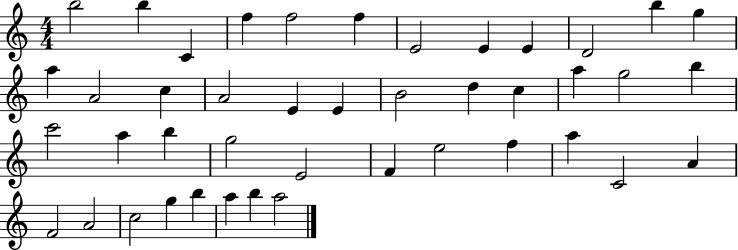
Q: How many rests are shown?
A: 0